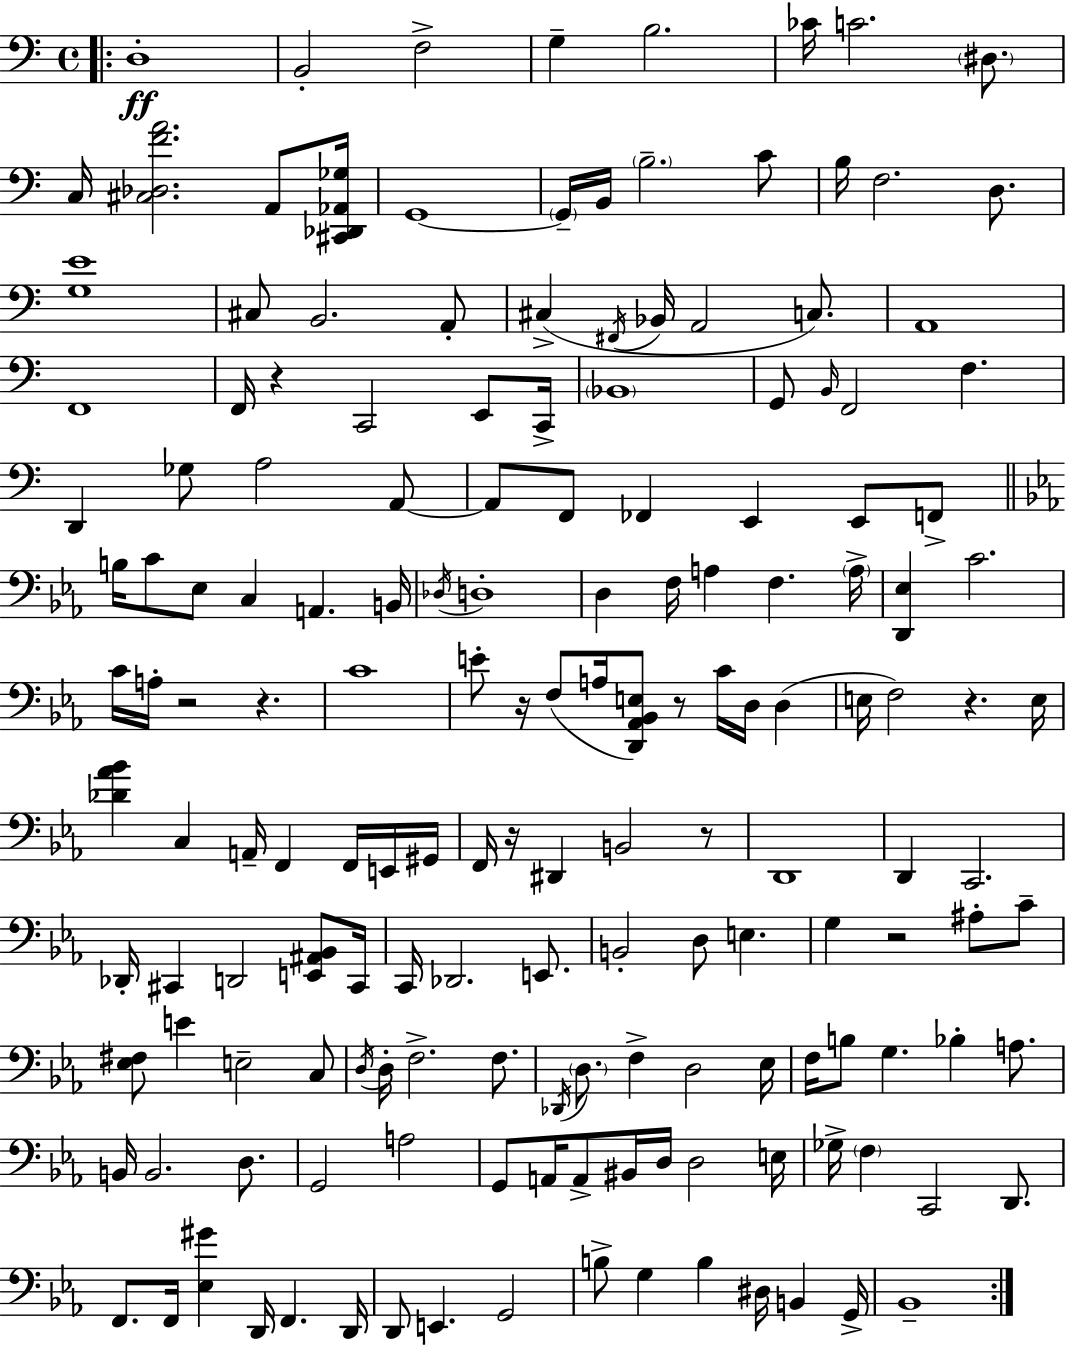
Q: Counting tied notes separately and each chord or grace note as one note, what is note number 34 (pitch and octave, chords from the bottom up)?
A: E2